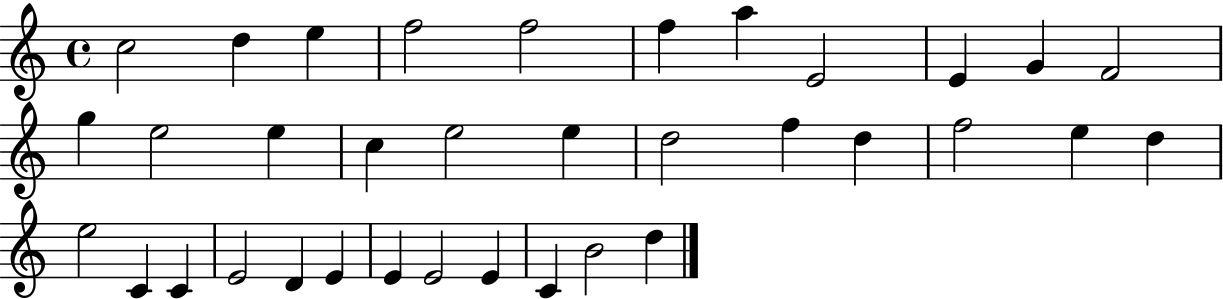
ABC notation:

X:1
T:
M:C
L:1/8
K:C
c4 d2 e2 | f4 f4 | f2 a2 E4 | E2 G2 F4 |
g2 e4 e2 | c2 e4 e2 | d4 f2 d2 | f4 e2 d2 |
e4 C2 C2 | E4 D2 E2 | E2 E4 E2 | C2 B4 d2 |]